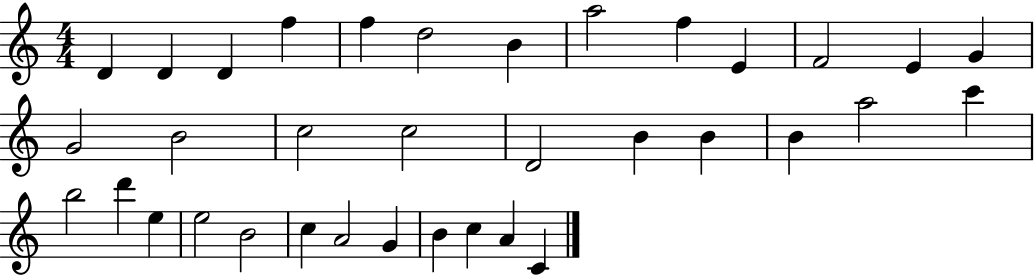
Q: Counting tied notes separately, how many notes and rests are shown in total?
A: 35